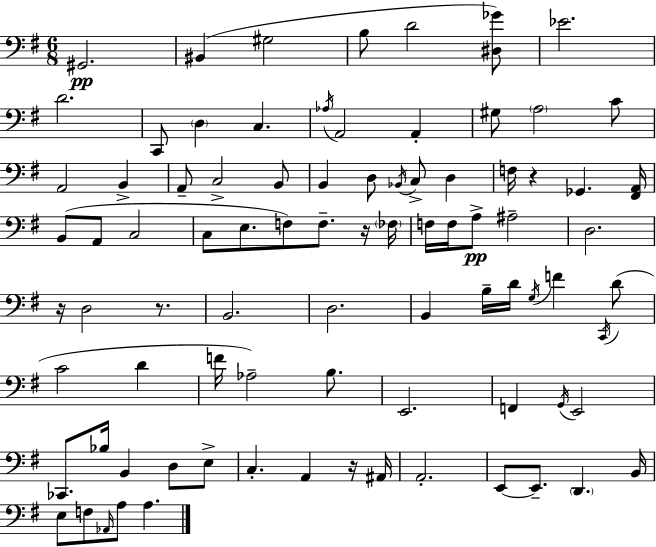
G#2/h. B#2/q G#3/h B3/e D4/h [D#3,Gb4]/e Eb4/h. D4/h. C2/e D3/q C3/q. {Ab3/s} A2/h A2/q G#3/e A3/h C4/e A2/h B2/q A2/e C3/h B2/e B2/q D3/e {Bb2/s} C3/e D3/q F3/s R/q Gb2/q. [F#2,A2]/s B2/e A2/e C3/h C3/e E3/e. F3/e F3/e. R/s Fb3/s F3/s F3/s A3/e A#3/h D3/h. R/s D3/h R/e. B2/h. D3/h. B2/q B3/s D4/s {G3/s} F4/q {C2/s} D4/e C4/h D4/q F4/s Ab3/h B3/e. E2/h. F2/q {G2/s} E2/h Cb2/e. Bb3/s B2/q D3/e E3/e C3/q. A2/q R/s A#2/s A2/h. E2/e E2/e. D2/q. B2/s E3/e F3/e {Ab2/s} A3/e A3/q.